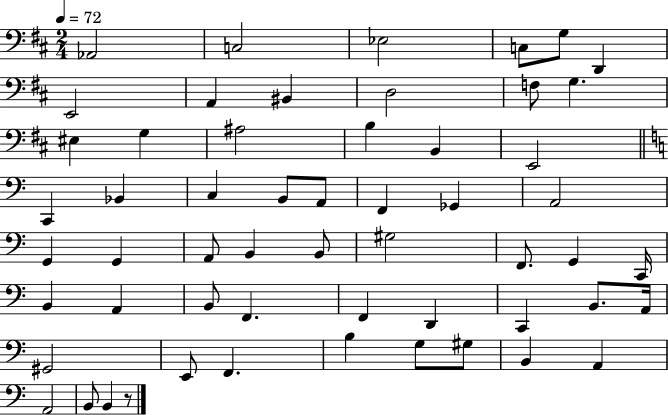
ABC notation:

X:1
T:
M:2/4
L:1/8
Q:1/4=72
K:D clef=bass
_A,,4 | =C,4 | _E,4 | =C, G, D,,2 |
E,,4 | A,,2 ^B,,2 | D,4 | =F, G,3 |
^E,2 G,2 | ^A,4 | B,2 B,,2 | E,,4 ||
K:Am clef=bass
C,,2 _B,,2 | C,2 B,, A,, | F,,2 _G,,2 | A,,4 |
G,,2 G,,2 | A,, B,,2 B,, | ^G,4 | F,,3/2 G,,2 C,,/2 |
B,,2 A,,2 | B,, F,,3 | F,,2 D,,2 | C,,2 B,,3/2 A,,/2 |
^G,,4 | E,, F,,3 | B,2 G, ^G, | B,,2 A,,2 |
A,,4 | B,, B,,2 z |]